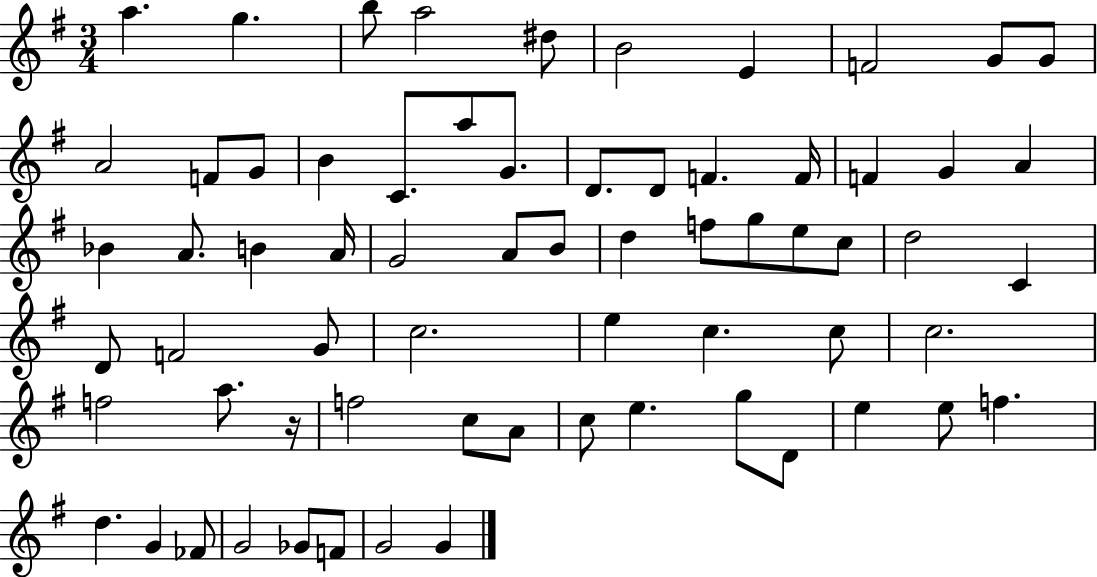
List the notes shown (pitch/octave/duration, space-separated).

A5/q. G5/q. B5/e A5/h D#5/e B4/h E4/q F4/h G4/e G4/e A4/h F4/e G4/e B4/q C4/e. A5/e G4/e. D4/e. D4/e F4/q. F4/s F4/q G4/q A4/q Bb4/q A4/e. B4/q A4/s G4/h A4/e B4/e D5/q F5/e G5/e E5/e C5/e D5/h C4/q D4/e F4/h G4/e C5/h. E5/q C5/q. C5/e C5/h. F5/h A5/e. R/s F5/h C5/e A4/e C5/e E5/q. G5/e D4/e E5/q E5/e F5/q. D5/q. G4/q Fb4/e G4/h Gb4/e F4/e G4/h G4/q